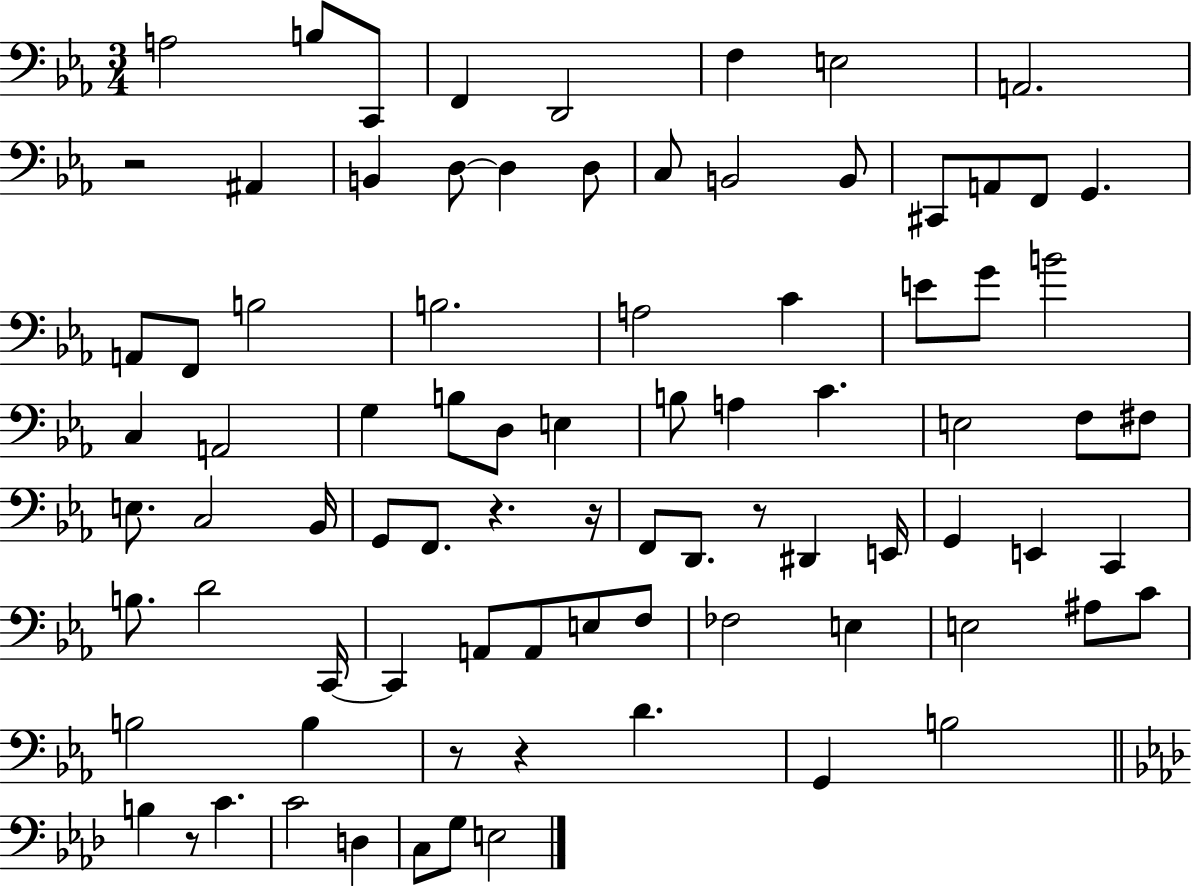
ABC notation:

X:1
T:
M:3/4
L:1/8
K:Eb clef=bass
=A,4 =B, C,, | F,,2 D,,4 | F,2 =E,4 | =A,,6 |
z4 ^A,,2 | =B,,2 D,- D,2 D, | C, =B,,4 =B,, | ^C,, =A,, F,, G,,3 |
=A,, F,, =B,4 | =B,6 | =A,4 C2 | =E G =B4 |
C,2 =A,,4 | G,2 =B, D, =E,2 | =B, =A,2 C3 | =E,4 F, ^F, |
=E,3/2 C,4 B,,/2 | G,, F,,3/2 z3 z/2 | F,, D,,3/2 z ^D,,2 =E,,/2 | G,,2 =E,,2 C,,2 |
=B,3/2 D4 C,,/2- | C,,2 =A,, =A,, =E, F, | _F,4 =E,2 | =E,4 ^A, C |
=B,4 =B,2 | z z2 D3 | G,,2 =B,4 ||
K:Ab clef=bass
=B,2 z C3 | C4 =D,2 | C, G, =E,4 |]